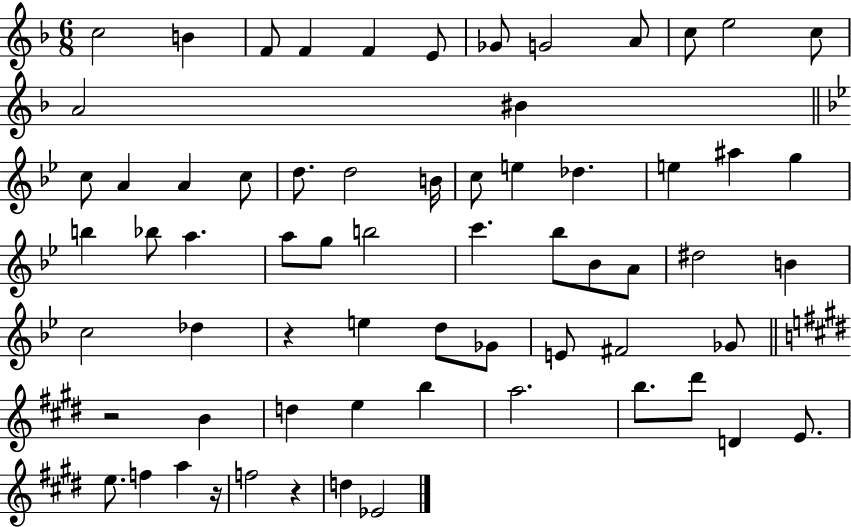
{
  \clef treble
  \numericTimeSignature
  \time 6/8
  \key f \major
  c''2 b'4 | f'8 f'4 f'4 e'8 | ges'8 g'2 a'8 | c''8 e''2 c''8 | \break a'2 bis'4 | \bar "||" \break \key bes \major c''8 a'4 a'4 c''8 | d''8. d''2 b'16 | c''8 e''4 des''4. | e''4 ais''4 g''4 | \break b''4 bes''8 a''4. | a''8 g''8 b''2 | c'''4. bes''8 bes'8 a'8 | dis''2 b'4 | \break c''2 des''4 | r4 e''4 d''8 ges'8 | e'8 fis'2 ges'8 | \bar "||" \break \key e \major r2 b'4 | d''4 e''4 b''4 | a''2. | b''8. dis'''8 d'4 e'8. | \break e''8. f''4 a''4 r16 | f''2 r4 | d''4 ees'2 | \bar "|."
}